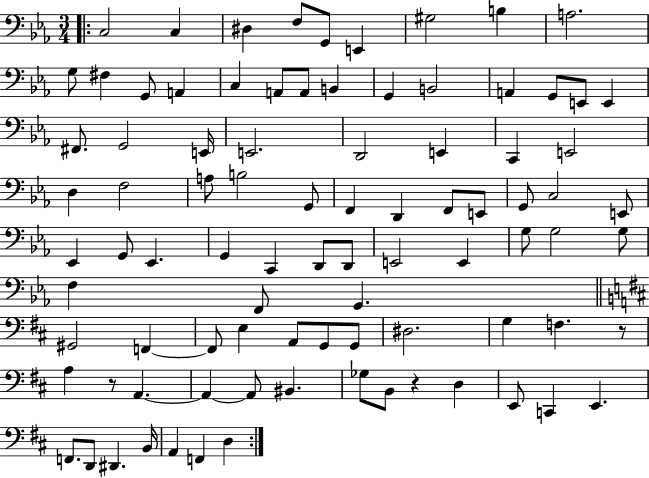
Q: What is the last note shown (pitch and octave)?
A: D3